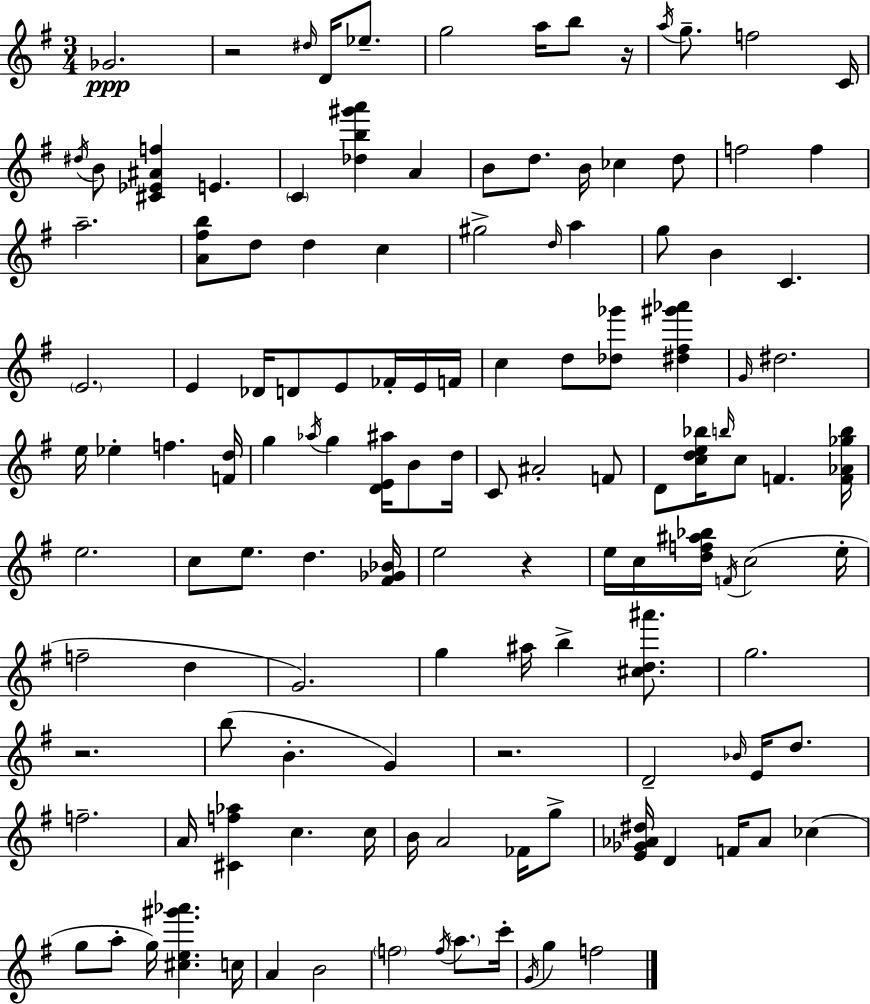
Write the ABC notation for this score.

X:1
T:
M:3/4
L:1/8
K:G
!ppp!_G6 | z4 {^d/2} =D/2 !tenuto!_e3/2 | g4 a/2 b z/2 | {/a/2} !tenuto!g3/2 =f4 C/2 |
{/^d/2} B [^C_E^A=f]2 =E3 | C2 [_db^g'a']2 A2 | B d3/2 B/2 _c2 d | =f4 =f2 |
!tenuto!a6 | [Afb] d d2 c2 | !accent!^g4 {d/2} a2 | g B2 C3 |
E6 | E2 _D/2 =D E ._F/2 E/2 =F/2 | c2 d [_d_g'] [^df^g'_a']2 | {G/2} ^d6 |
e/2 ._e2 =f3 [=Fd]/2 | g2 {/_a/2} g2 [DE^a]/2 B d/2 | C .^A4 =F | D [cde_b]/2 {=b/2} c =F3 [=F_A_g=b]/2 |
e6 | c e3/2 d3 [F_G_B]/2 | e4 z2 | e/2 c/2 [d=f^a_b]/2 {/=F/2} (c4 .e/2 |
!tenuto!=f4 d2 | G6) | g2 ^a/2 !accent!b2 [^cd^a']3/2 | g6 |
z6 | (b .B3 G2) | z6 | !tenuto!D4 {_B/2} E/2 d3/2 |
!tenuto!=f6 | A/2 [^C=f_a]2 =c3 =c/2 | B/2 A4 _F/2 !accent!g | [E_G_A^d]/2 =D2 =F/2 _A (_c2 |
g .a g/2) [^ce^g'_a']3 =c/2 | A2 B4 | =f4 {/=f/2} a3/2 .c'/2 | {/G/2} g2 =f4 |]